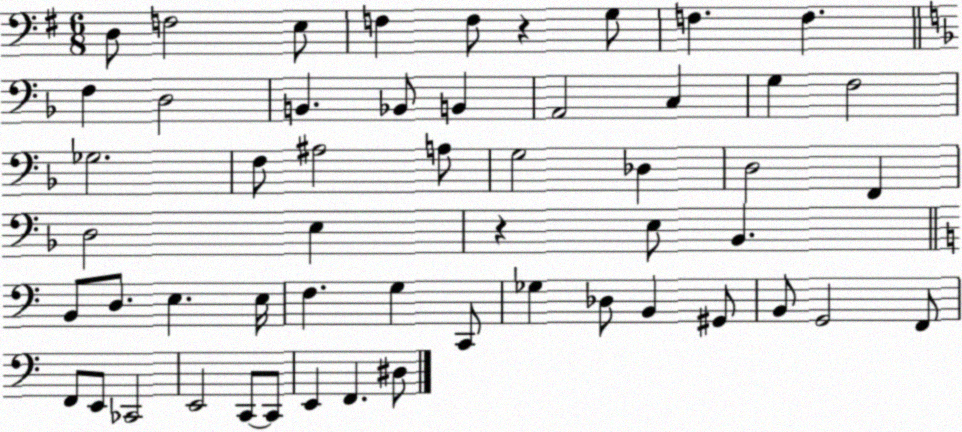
X:1
T:
M:6/8
L:1/8
K:G clef=bass
D, =F,4 E, | =F,2 =F, z2 G, | =F,3 =F,3 ||
K:Dm clef=bass
F,2 D,4 | =B,,3 _B,, =B,,2 | A,,4 C,2 | G,2 F,4 |
_G,6 | F, ^A,4 =A, | G,4 _D,2 | D,4 F,,2 |
D,4 E,2 | z2 E, B,,3 ||
K:Am clef=bass
B,, D,3/2 E,3 E,/2 | F,3 G,2 C,, | _G,2 _D, B,,2 ^G,, | B,, G,,4 F,, |
F,, E,, _C,,4 | E,,4 C,,- C,, | E,,2 F,,3 ^D, |]